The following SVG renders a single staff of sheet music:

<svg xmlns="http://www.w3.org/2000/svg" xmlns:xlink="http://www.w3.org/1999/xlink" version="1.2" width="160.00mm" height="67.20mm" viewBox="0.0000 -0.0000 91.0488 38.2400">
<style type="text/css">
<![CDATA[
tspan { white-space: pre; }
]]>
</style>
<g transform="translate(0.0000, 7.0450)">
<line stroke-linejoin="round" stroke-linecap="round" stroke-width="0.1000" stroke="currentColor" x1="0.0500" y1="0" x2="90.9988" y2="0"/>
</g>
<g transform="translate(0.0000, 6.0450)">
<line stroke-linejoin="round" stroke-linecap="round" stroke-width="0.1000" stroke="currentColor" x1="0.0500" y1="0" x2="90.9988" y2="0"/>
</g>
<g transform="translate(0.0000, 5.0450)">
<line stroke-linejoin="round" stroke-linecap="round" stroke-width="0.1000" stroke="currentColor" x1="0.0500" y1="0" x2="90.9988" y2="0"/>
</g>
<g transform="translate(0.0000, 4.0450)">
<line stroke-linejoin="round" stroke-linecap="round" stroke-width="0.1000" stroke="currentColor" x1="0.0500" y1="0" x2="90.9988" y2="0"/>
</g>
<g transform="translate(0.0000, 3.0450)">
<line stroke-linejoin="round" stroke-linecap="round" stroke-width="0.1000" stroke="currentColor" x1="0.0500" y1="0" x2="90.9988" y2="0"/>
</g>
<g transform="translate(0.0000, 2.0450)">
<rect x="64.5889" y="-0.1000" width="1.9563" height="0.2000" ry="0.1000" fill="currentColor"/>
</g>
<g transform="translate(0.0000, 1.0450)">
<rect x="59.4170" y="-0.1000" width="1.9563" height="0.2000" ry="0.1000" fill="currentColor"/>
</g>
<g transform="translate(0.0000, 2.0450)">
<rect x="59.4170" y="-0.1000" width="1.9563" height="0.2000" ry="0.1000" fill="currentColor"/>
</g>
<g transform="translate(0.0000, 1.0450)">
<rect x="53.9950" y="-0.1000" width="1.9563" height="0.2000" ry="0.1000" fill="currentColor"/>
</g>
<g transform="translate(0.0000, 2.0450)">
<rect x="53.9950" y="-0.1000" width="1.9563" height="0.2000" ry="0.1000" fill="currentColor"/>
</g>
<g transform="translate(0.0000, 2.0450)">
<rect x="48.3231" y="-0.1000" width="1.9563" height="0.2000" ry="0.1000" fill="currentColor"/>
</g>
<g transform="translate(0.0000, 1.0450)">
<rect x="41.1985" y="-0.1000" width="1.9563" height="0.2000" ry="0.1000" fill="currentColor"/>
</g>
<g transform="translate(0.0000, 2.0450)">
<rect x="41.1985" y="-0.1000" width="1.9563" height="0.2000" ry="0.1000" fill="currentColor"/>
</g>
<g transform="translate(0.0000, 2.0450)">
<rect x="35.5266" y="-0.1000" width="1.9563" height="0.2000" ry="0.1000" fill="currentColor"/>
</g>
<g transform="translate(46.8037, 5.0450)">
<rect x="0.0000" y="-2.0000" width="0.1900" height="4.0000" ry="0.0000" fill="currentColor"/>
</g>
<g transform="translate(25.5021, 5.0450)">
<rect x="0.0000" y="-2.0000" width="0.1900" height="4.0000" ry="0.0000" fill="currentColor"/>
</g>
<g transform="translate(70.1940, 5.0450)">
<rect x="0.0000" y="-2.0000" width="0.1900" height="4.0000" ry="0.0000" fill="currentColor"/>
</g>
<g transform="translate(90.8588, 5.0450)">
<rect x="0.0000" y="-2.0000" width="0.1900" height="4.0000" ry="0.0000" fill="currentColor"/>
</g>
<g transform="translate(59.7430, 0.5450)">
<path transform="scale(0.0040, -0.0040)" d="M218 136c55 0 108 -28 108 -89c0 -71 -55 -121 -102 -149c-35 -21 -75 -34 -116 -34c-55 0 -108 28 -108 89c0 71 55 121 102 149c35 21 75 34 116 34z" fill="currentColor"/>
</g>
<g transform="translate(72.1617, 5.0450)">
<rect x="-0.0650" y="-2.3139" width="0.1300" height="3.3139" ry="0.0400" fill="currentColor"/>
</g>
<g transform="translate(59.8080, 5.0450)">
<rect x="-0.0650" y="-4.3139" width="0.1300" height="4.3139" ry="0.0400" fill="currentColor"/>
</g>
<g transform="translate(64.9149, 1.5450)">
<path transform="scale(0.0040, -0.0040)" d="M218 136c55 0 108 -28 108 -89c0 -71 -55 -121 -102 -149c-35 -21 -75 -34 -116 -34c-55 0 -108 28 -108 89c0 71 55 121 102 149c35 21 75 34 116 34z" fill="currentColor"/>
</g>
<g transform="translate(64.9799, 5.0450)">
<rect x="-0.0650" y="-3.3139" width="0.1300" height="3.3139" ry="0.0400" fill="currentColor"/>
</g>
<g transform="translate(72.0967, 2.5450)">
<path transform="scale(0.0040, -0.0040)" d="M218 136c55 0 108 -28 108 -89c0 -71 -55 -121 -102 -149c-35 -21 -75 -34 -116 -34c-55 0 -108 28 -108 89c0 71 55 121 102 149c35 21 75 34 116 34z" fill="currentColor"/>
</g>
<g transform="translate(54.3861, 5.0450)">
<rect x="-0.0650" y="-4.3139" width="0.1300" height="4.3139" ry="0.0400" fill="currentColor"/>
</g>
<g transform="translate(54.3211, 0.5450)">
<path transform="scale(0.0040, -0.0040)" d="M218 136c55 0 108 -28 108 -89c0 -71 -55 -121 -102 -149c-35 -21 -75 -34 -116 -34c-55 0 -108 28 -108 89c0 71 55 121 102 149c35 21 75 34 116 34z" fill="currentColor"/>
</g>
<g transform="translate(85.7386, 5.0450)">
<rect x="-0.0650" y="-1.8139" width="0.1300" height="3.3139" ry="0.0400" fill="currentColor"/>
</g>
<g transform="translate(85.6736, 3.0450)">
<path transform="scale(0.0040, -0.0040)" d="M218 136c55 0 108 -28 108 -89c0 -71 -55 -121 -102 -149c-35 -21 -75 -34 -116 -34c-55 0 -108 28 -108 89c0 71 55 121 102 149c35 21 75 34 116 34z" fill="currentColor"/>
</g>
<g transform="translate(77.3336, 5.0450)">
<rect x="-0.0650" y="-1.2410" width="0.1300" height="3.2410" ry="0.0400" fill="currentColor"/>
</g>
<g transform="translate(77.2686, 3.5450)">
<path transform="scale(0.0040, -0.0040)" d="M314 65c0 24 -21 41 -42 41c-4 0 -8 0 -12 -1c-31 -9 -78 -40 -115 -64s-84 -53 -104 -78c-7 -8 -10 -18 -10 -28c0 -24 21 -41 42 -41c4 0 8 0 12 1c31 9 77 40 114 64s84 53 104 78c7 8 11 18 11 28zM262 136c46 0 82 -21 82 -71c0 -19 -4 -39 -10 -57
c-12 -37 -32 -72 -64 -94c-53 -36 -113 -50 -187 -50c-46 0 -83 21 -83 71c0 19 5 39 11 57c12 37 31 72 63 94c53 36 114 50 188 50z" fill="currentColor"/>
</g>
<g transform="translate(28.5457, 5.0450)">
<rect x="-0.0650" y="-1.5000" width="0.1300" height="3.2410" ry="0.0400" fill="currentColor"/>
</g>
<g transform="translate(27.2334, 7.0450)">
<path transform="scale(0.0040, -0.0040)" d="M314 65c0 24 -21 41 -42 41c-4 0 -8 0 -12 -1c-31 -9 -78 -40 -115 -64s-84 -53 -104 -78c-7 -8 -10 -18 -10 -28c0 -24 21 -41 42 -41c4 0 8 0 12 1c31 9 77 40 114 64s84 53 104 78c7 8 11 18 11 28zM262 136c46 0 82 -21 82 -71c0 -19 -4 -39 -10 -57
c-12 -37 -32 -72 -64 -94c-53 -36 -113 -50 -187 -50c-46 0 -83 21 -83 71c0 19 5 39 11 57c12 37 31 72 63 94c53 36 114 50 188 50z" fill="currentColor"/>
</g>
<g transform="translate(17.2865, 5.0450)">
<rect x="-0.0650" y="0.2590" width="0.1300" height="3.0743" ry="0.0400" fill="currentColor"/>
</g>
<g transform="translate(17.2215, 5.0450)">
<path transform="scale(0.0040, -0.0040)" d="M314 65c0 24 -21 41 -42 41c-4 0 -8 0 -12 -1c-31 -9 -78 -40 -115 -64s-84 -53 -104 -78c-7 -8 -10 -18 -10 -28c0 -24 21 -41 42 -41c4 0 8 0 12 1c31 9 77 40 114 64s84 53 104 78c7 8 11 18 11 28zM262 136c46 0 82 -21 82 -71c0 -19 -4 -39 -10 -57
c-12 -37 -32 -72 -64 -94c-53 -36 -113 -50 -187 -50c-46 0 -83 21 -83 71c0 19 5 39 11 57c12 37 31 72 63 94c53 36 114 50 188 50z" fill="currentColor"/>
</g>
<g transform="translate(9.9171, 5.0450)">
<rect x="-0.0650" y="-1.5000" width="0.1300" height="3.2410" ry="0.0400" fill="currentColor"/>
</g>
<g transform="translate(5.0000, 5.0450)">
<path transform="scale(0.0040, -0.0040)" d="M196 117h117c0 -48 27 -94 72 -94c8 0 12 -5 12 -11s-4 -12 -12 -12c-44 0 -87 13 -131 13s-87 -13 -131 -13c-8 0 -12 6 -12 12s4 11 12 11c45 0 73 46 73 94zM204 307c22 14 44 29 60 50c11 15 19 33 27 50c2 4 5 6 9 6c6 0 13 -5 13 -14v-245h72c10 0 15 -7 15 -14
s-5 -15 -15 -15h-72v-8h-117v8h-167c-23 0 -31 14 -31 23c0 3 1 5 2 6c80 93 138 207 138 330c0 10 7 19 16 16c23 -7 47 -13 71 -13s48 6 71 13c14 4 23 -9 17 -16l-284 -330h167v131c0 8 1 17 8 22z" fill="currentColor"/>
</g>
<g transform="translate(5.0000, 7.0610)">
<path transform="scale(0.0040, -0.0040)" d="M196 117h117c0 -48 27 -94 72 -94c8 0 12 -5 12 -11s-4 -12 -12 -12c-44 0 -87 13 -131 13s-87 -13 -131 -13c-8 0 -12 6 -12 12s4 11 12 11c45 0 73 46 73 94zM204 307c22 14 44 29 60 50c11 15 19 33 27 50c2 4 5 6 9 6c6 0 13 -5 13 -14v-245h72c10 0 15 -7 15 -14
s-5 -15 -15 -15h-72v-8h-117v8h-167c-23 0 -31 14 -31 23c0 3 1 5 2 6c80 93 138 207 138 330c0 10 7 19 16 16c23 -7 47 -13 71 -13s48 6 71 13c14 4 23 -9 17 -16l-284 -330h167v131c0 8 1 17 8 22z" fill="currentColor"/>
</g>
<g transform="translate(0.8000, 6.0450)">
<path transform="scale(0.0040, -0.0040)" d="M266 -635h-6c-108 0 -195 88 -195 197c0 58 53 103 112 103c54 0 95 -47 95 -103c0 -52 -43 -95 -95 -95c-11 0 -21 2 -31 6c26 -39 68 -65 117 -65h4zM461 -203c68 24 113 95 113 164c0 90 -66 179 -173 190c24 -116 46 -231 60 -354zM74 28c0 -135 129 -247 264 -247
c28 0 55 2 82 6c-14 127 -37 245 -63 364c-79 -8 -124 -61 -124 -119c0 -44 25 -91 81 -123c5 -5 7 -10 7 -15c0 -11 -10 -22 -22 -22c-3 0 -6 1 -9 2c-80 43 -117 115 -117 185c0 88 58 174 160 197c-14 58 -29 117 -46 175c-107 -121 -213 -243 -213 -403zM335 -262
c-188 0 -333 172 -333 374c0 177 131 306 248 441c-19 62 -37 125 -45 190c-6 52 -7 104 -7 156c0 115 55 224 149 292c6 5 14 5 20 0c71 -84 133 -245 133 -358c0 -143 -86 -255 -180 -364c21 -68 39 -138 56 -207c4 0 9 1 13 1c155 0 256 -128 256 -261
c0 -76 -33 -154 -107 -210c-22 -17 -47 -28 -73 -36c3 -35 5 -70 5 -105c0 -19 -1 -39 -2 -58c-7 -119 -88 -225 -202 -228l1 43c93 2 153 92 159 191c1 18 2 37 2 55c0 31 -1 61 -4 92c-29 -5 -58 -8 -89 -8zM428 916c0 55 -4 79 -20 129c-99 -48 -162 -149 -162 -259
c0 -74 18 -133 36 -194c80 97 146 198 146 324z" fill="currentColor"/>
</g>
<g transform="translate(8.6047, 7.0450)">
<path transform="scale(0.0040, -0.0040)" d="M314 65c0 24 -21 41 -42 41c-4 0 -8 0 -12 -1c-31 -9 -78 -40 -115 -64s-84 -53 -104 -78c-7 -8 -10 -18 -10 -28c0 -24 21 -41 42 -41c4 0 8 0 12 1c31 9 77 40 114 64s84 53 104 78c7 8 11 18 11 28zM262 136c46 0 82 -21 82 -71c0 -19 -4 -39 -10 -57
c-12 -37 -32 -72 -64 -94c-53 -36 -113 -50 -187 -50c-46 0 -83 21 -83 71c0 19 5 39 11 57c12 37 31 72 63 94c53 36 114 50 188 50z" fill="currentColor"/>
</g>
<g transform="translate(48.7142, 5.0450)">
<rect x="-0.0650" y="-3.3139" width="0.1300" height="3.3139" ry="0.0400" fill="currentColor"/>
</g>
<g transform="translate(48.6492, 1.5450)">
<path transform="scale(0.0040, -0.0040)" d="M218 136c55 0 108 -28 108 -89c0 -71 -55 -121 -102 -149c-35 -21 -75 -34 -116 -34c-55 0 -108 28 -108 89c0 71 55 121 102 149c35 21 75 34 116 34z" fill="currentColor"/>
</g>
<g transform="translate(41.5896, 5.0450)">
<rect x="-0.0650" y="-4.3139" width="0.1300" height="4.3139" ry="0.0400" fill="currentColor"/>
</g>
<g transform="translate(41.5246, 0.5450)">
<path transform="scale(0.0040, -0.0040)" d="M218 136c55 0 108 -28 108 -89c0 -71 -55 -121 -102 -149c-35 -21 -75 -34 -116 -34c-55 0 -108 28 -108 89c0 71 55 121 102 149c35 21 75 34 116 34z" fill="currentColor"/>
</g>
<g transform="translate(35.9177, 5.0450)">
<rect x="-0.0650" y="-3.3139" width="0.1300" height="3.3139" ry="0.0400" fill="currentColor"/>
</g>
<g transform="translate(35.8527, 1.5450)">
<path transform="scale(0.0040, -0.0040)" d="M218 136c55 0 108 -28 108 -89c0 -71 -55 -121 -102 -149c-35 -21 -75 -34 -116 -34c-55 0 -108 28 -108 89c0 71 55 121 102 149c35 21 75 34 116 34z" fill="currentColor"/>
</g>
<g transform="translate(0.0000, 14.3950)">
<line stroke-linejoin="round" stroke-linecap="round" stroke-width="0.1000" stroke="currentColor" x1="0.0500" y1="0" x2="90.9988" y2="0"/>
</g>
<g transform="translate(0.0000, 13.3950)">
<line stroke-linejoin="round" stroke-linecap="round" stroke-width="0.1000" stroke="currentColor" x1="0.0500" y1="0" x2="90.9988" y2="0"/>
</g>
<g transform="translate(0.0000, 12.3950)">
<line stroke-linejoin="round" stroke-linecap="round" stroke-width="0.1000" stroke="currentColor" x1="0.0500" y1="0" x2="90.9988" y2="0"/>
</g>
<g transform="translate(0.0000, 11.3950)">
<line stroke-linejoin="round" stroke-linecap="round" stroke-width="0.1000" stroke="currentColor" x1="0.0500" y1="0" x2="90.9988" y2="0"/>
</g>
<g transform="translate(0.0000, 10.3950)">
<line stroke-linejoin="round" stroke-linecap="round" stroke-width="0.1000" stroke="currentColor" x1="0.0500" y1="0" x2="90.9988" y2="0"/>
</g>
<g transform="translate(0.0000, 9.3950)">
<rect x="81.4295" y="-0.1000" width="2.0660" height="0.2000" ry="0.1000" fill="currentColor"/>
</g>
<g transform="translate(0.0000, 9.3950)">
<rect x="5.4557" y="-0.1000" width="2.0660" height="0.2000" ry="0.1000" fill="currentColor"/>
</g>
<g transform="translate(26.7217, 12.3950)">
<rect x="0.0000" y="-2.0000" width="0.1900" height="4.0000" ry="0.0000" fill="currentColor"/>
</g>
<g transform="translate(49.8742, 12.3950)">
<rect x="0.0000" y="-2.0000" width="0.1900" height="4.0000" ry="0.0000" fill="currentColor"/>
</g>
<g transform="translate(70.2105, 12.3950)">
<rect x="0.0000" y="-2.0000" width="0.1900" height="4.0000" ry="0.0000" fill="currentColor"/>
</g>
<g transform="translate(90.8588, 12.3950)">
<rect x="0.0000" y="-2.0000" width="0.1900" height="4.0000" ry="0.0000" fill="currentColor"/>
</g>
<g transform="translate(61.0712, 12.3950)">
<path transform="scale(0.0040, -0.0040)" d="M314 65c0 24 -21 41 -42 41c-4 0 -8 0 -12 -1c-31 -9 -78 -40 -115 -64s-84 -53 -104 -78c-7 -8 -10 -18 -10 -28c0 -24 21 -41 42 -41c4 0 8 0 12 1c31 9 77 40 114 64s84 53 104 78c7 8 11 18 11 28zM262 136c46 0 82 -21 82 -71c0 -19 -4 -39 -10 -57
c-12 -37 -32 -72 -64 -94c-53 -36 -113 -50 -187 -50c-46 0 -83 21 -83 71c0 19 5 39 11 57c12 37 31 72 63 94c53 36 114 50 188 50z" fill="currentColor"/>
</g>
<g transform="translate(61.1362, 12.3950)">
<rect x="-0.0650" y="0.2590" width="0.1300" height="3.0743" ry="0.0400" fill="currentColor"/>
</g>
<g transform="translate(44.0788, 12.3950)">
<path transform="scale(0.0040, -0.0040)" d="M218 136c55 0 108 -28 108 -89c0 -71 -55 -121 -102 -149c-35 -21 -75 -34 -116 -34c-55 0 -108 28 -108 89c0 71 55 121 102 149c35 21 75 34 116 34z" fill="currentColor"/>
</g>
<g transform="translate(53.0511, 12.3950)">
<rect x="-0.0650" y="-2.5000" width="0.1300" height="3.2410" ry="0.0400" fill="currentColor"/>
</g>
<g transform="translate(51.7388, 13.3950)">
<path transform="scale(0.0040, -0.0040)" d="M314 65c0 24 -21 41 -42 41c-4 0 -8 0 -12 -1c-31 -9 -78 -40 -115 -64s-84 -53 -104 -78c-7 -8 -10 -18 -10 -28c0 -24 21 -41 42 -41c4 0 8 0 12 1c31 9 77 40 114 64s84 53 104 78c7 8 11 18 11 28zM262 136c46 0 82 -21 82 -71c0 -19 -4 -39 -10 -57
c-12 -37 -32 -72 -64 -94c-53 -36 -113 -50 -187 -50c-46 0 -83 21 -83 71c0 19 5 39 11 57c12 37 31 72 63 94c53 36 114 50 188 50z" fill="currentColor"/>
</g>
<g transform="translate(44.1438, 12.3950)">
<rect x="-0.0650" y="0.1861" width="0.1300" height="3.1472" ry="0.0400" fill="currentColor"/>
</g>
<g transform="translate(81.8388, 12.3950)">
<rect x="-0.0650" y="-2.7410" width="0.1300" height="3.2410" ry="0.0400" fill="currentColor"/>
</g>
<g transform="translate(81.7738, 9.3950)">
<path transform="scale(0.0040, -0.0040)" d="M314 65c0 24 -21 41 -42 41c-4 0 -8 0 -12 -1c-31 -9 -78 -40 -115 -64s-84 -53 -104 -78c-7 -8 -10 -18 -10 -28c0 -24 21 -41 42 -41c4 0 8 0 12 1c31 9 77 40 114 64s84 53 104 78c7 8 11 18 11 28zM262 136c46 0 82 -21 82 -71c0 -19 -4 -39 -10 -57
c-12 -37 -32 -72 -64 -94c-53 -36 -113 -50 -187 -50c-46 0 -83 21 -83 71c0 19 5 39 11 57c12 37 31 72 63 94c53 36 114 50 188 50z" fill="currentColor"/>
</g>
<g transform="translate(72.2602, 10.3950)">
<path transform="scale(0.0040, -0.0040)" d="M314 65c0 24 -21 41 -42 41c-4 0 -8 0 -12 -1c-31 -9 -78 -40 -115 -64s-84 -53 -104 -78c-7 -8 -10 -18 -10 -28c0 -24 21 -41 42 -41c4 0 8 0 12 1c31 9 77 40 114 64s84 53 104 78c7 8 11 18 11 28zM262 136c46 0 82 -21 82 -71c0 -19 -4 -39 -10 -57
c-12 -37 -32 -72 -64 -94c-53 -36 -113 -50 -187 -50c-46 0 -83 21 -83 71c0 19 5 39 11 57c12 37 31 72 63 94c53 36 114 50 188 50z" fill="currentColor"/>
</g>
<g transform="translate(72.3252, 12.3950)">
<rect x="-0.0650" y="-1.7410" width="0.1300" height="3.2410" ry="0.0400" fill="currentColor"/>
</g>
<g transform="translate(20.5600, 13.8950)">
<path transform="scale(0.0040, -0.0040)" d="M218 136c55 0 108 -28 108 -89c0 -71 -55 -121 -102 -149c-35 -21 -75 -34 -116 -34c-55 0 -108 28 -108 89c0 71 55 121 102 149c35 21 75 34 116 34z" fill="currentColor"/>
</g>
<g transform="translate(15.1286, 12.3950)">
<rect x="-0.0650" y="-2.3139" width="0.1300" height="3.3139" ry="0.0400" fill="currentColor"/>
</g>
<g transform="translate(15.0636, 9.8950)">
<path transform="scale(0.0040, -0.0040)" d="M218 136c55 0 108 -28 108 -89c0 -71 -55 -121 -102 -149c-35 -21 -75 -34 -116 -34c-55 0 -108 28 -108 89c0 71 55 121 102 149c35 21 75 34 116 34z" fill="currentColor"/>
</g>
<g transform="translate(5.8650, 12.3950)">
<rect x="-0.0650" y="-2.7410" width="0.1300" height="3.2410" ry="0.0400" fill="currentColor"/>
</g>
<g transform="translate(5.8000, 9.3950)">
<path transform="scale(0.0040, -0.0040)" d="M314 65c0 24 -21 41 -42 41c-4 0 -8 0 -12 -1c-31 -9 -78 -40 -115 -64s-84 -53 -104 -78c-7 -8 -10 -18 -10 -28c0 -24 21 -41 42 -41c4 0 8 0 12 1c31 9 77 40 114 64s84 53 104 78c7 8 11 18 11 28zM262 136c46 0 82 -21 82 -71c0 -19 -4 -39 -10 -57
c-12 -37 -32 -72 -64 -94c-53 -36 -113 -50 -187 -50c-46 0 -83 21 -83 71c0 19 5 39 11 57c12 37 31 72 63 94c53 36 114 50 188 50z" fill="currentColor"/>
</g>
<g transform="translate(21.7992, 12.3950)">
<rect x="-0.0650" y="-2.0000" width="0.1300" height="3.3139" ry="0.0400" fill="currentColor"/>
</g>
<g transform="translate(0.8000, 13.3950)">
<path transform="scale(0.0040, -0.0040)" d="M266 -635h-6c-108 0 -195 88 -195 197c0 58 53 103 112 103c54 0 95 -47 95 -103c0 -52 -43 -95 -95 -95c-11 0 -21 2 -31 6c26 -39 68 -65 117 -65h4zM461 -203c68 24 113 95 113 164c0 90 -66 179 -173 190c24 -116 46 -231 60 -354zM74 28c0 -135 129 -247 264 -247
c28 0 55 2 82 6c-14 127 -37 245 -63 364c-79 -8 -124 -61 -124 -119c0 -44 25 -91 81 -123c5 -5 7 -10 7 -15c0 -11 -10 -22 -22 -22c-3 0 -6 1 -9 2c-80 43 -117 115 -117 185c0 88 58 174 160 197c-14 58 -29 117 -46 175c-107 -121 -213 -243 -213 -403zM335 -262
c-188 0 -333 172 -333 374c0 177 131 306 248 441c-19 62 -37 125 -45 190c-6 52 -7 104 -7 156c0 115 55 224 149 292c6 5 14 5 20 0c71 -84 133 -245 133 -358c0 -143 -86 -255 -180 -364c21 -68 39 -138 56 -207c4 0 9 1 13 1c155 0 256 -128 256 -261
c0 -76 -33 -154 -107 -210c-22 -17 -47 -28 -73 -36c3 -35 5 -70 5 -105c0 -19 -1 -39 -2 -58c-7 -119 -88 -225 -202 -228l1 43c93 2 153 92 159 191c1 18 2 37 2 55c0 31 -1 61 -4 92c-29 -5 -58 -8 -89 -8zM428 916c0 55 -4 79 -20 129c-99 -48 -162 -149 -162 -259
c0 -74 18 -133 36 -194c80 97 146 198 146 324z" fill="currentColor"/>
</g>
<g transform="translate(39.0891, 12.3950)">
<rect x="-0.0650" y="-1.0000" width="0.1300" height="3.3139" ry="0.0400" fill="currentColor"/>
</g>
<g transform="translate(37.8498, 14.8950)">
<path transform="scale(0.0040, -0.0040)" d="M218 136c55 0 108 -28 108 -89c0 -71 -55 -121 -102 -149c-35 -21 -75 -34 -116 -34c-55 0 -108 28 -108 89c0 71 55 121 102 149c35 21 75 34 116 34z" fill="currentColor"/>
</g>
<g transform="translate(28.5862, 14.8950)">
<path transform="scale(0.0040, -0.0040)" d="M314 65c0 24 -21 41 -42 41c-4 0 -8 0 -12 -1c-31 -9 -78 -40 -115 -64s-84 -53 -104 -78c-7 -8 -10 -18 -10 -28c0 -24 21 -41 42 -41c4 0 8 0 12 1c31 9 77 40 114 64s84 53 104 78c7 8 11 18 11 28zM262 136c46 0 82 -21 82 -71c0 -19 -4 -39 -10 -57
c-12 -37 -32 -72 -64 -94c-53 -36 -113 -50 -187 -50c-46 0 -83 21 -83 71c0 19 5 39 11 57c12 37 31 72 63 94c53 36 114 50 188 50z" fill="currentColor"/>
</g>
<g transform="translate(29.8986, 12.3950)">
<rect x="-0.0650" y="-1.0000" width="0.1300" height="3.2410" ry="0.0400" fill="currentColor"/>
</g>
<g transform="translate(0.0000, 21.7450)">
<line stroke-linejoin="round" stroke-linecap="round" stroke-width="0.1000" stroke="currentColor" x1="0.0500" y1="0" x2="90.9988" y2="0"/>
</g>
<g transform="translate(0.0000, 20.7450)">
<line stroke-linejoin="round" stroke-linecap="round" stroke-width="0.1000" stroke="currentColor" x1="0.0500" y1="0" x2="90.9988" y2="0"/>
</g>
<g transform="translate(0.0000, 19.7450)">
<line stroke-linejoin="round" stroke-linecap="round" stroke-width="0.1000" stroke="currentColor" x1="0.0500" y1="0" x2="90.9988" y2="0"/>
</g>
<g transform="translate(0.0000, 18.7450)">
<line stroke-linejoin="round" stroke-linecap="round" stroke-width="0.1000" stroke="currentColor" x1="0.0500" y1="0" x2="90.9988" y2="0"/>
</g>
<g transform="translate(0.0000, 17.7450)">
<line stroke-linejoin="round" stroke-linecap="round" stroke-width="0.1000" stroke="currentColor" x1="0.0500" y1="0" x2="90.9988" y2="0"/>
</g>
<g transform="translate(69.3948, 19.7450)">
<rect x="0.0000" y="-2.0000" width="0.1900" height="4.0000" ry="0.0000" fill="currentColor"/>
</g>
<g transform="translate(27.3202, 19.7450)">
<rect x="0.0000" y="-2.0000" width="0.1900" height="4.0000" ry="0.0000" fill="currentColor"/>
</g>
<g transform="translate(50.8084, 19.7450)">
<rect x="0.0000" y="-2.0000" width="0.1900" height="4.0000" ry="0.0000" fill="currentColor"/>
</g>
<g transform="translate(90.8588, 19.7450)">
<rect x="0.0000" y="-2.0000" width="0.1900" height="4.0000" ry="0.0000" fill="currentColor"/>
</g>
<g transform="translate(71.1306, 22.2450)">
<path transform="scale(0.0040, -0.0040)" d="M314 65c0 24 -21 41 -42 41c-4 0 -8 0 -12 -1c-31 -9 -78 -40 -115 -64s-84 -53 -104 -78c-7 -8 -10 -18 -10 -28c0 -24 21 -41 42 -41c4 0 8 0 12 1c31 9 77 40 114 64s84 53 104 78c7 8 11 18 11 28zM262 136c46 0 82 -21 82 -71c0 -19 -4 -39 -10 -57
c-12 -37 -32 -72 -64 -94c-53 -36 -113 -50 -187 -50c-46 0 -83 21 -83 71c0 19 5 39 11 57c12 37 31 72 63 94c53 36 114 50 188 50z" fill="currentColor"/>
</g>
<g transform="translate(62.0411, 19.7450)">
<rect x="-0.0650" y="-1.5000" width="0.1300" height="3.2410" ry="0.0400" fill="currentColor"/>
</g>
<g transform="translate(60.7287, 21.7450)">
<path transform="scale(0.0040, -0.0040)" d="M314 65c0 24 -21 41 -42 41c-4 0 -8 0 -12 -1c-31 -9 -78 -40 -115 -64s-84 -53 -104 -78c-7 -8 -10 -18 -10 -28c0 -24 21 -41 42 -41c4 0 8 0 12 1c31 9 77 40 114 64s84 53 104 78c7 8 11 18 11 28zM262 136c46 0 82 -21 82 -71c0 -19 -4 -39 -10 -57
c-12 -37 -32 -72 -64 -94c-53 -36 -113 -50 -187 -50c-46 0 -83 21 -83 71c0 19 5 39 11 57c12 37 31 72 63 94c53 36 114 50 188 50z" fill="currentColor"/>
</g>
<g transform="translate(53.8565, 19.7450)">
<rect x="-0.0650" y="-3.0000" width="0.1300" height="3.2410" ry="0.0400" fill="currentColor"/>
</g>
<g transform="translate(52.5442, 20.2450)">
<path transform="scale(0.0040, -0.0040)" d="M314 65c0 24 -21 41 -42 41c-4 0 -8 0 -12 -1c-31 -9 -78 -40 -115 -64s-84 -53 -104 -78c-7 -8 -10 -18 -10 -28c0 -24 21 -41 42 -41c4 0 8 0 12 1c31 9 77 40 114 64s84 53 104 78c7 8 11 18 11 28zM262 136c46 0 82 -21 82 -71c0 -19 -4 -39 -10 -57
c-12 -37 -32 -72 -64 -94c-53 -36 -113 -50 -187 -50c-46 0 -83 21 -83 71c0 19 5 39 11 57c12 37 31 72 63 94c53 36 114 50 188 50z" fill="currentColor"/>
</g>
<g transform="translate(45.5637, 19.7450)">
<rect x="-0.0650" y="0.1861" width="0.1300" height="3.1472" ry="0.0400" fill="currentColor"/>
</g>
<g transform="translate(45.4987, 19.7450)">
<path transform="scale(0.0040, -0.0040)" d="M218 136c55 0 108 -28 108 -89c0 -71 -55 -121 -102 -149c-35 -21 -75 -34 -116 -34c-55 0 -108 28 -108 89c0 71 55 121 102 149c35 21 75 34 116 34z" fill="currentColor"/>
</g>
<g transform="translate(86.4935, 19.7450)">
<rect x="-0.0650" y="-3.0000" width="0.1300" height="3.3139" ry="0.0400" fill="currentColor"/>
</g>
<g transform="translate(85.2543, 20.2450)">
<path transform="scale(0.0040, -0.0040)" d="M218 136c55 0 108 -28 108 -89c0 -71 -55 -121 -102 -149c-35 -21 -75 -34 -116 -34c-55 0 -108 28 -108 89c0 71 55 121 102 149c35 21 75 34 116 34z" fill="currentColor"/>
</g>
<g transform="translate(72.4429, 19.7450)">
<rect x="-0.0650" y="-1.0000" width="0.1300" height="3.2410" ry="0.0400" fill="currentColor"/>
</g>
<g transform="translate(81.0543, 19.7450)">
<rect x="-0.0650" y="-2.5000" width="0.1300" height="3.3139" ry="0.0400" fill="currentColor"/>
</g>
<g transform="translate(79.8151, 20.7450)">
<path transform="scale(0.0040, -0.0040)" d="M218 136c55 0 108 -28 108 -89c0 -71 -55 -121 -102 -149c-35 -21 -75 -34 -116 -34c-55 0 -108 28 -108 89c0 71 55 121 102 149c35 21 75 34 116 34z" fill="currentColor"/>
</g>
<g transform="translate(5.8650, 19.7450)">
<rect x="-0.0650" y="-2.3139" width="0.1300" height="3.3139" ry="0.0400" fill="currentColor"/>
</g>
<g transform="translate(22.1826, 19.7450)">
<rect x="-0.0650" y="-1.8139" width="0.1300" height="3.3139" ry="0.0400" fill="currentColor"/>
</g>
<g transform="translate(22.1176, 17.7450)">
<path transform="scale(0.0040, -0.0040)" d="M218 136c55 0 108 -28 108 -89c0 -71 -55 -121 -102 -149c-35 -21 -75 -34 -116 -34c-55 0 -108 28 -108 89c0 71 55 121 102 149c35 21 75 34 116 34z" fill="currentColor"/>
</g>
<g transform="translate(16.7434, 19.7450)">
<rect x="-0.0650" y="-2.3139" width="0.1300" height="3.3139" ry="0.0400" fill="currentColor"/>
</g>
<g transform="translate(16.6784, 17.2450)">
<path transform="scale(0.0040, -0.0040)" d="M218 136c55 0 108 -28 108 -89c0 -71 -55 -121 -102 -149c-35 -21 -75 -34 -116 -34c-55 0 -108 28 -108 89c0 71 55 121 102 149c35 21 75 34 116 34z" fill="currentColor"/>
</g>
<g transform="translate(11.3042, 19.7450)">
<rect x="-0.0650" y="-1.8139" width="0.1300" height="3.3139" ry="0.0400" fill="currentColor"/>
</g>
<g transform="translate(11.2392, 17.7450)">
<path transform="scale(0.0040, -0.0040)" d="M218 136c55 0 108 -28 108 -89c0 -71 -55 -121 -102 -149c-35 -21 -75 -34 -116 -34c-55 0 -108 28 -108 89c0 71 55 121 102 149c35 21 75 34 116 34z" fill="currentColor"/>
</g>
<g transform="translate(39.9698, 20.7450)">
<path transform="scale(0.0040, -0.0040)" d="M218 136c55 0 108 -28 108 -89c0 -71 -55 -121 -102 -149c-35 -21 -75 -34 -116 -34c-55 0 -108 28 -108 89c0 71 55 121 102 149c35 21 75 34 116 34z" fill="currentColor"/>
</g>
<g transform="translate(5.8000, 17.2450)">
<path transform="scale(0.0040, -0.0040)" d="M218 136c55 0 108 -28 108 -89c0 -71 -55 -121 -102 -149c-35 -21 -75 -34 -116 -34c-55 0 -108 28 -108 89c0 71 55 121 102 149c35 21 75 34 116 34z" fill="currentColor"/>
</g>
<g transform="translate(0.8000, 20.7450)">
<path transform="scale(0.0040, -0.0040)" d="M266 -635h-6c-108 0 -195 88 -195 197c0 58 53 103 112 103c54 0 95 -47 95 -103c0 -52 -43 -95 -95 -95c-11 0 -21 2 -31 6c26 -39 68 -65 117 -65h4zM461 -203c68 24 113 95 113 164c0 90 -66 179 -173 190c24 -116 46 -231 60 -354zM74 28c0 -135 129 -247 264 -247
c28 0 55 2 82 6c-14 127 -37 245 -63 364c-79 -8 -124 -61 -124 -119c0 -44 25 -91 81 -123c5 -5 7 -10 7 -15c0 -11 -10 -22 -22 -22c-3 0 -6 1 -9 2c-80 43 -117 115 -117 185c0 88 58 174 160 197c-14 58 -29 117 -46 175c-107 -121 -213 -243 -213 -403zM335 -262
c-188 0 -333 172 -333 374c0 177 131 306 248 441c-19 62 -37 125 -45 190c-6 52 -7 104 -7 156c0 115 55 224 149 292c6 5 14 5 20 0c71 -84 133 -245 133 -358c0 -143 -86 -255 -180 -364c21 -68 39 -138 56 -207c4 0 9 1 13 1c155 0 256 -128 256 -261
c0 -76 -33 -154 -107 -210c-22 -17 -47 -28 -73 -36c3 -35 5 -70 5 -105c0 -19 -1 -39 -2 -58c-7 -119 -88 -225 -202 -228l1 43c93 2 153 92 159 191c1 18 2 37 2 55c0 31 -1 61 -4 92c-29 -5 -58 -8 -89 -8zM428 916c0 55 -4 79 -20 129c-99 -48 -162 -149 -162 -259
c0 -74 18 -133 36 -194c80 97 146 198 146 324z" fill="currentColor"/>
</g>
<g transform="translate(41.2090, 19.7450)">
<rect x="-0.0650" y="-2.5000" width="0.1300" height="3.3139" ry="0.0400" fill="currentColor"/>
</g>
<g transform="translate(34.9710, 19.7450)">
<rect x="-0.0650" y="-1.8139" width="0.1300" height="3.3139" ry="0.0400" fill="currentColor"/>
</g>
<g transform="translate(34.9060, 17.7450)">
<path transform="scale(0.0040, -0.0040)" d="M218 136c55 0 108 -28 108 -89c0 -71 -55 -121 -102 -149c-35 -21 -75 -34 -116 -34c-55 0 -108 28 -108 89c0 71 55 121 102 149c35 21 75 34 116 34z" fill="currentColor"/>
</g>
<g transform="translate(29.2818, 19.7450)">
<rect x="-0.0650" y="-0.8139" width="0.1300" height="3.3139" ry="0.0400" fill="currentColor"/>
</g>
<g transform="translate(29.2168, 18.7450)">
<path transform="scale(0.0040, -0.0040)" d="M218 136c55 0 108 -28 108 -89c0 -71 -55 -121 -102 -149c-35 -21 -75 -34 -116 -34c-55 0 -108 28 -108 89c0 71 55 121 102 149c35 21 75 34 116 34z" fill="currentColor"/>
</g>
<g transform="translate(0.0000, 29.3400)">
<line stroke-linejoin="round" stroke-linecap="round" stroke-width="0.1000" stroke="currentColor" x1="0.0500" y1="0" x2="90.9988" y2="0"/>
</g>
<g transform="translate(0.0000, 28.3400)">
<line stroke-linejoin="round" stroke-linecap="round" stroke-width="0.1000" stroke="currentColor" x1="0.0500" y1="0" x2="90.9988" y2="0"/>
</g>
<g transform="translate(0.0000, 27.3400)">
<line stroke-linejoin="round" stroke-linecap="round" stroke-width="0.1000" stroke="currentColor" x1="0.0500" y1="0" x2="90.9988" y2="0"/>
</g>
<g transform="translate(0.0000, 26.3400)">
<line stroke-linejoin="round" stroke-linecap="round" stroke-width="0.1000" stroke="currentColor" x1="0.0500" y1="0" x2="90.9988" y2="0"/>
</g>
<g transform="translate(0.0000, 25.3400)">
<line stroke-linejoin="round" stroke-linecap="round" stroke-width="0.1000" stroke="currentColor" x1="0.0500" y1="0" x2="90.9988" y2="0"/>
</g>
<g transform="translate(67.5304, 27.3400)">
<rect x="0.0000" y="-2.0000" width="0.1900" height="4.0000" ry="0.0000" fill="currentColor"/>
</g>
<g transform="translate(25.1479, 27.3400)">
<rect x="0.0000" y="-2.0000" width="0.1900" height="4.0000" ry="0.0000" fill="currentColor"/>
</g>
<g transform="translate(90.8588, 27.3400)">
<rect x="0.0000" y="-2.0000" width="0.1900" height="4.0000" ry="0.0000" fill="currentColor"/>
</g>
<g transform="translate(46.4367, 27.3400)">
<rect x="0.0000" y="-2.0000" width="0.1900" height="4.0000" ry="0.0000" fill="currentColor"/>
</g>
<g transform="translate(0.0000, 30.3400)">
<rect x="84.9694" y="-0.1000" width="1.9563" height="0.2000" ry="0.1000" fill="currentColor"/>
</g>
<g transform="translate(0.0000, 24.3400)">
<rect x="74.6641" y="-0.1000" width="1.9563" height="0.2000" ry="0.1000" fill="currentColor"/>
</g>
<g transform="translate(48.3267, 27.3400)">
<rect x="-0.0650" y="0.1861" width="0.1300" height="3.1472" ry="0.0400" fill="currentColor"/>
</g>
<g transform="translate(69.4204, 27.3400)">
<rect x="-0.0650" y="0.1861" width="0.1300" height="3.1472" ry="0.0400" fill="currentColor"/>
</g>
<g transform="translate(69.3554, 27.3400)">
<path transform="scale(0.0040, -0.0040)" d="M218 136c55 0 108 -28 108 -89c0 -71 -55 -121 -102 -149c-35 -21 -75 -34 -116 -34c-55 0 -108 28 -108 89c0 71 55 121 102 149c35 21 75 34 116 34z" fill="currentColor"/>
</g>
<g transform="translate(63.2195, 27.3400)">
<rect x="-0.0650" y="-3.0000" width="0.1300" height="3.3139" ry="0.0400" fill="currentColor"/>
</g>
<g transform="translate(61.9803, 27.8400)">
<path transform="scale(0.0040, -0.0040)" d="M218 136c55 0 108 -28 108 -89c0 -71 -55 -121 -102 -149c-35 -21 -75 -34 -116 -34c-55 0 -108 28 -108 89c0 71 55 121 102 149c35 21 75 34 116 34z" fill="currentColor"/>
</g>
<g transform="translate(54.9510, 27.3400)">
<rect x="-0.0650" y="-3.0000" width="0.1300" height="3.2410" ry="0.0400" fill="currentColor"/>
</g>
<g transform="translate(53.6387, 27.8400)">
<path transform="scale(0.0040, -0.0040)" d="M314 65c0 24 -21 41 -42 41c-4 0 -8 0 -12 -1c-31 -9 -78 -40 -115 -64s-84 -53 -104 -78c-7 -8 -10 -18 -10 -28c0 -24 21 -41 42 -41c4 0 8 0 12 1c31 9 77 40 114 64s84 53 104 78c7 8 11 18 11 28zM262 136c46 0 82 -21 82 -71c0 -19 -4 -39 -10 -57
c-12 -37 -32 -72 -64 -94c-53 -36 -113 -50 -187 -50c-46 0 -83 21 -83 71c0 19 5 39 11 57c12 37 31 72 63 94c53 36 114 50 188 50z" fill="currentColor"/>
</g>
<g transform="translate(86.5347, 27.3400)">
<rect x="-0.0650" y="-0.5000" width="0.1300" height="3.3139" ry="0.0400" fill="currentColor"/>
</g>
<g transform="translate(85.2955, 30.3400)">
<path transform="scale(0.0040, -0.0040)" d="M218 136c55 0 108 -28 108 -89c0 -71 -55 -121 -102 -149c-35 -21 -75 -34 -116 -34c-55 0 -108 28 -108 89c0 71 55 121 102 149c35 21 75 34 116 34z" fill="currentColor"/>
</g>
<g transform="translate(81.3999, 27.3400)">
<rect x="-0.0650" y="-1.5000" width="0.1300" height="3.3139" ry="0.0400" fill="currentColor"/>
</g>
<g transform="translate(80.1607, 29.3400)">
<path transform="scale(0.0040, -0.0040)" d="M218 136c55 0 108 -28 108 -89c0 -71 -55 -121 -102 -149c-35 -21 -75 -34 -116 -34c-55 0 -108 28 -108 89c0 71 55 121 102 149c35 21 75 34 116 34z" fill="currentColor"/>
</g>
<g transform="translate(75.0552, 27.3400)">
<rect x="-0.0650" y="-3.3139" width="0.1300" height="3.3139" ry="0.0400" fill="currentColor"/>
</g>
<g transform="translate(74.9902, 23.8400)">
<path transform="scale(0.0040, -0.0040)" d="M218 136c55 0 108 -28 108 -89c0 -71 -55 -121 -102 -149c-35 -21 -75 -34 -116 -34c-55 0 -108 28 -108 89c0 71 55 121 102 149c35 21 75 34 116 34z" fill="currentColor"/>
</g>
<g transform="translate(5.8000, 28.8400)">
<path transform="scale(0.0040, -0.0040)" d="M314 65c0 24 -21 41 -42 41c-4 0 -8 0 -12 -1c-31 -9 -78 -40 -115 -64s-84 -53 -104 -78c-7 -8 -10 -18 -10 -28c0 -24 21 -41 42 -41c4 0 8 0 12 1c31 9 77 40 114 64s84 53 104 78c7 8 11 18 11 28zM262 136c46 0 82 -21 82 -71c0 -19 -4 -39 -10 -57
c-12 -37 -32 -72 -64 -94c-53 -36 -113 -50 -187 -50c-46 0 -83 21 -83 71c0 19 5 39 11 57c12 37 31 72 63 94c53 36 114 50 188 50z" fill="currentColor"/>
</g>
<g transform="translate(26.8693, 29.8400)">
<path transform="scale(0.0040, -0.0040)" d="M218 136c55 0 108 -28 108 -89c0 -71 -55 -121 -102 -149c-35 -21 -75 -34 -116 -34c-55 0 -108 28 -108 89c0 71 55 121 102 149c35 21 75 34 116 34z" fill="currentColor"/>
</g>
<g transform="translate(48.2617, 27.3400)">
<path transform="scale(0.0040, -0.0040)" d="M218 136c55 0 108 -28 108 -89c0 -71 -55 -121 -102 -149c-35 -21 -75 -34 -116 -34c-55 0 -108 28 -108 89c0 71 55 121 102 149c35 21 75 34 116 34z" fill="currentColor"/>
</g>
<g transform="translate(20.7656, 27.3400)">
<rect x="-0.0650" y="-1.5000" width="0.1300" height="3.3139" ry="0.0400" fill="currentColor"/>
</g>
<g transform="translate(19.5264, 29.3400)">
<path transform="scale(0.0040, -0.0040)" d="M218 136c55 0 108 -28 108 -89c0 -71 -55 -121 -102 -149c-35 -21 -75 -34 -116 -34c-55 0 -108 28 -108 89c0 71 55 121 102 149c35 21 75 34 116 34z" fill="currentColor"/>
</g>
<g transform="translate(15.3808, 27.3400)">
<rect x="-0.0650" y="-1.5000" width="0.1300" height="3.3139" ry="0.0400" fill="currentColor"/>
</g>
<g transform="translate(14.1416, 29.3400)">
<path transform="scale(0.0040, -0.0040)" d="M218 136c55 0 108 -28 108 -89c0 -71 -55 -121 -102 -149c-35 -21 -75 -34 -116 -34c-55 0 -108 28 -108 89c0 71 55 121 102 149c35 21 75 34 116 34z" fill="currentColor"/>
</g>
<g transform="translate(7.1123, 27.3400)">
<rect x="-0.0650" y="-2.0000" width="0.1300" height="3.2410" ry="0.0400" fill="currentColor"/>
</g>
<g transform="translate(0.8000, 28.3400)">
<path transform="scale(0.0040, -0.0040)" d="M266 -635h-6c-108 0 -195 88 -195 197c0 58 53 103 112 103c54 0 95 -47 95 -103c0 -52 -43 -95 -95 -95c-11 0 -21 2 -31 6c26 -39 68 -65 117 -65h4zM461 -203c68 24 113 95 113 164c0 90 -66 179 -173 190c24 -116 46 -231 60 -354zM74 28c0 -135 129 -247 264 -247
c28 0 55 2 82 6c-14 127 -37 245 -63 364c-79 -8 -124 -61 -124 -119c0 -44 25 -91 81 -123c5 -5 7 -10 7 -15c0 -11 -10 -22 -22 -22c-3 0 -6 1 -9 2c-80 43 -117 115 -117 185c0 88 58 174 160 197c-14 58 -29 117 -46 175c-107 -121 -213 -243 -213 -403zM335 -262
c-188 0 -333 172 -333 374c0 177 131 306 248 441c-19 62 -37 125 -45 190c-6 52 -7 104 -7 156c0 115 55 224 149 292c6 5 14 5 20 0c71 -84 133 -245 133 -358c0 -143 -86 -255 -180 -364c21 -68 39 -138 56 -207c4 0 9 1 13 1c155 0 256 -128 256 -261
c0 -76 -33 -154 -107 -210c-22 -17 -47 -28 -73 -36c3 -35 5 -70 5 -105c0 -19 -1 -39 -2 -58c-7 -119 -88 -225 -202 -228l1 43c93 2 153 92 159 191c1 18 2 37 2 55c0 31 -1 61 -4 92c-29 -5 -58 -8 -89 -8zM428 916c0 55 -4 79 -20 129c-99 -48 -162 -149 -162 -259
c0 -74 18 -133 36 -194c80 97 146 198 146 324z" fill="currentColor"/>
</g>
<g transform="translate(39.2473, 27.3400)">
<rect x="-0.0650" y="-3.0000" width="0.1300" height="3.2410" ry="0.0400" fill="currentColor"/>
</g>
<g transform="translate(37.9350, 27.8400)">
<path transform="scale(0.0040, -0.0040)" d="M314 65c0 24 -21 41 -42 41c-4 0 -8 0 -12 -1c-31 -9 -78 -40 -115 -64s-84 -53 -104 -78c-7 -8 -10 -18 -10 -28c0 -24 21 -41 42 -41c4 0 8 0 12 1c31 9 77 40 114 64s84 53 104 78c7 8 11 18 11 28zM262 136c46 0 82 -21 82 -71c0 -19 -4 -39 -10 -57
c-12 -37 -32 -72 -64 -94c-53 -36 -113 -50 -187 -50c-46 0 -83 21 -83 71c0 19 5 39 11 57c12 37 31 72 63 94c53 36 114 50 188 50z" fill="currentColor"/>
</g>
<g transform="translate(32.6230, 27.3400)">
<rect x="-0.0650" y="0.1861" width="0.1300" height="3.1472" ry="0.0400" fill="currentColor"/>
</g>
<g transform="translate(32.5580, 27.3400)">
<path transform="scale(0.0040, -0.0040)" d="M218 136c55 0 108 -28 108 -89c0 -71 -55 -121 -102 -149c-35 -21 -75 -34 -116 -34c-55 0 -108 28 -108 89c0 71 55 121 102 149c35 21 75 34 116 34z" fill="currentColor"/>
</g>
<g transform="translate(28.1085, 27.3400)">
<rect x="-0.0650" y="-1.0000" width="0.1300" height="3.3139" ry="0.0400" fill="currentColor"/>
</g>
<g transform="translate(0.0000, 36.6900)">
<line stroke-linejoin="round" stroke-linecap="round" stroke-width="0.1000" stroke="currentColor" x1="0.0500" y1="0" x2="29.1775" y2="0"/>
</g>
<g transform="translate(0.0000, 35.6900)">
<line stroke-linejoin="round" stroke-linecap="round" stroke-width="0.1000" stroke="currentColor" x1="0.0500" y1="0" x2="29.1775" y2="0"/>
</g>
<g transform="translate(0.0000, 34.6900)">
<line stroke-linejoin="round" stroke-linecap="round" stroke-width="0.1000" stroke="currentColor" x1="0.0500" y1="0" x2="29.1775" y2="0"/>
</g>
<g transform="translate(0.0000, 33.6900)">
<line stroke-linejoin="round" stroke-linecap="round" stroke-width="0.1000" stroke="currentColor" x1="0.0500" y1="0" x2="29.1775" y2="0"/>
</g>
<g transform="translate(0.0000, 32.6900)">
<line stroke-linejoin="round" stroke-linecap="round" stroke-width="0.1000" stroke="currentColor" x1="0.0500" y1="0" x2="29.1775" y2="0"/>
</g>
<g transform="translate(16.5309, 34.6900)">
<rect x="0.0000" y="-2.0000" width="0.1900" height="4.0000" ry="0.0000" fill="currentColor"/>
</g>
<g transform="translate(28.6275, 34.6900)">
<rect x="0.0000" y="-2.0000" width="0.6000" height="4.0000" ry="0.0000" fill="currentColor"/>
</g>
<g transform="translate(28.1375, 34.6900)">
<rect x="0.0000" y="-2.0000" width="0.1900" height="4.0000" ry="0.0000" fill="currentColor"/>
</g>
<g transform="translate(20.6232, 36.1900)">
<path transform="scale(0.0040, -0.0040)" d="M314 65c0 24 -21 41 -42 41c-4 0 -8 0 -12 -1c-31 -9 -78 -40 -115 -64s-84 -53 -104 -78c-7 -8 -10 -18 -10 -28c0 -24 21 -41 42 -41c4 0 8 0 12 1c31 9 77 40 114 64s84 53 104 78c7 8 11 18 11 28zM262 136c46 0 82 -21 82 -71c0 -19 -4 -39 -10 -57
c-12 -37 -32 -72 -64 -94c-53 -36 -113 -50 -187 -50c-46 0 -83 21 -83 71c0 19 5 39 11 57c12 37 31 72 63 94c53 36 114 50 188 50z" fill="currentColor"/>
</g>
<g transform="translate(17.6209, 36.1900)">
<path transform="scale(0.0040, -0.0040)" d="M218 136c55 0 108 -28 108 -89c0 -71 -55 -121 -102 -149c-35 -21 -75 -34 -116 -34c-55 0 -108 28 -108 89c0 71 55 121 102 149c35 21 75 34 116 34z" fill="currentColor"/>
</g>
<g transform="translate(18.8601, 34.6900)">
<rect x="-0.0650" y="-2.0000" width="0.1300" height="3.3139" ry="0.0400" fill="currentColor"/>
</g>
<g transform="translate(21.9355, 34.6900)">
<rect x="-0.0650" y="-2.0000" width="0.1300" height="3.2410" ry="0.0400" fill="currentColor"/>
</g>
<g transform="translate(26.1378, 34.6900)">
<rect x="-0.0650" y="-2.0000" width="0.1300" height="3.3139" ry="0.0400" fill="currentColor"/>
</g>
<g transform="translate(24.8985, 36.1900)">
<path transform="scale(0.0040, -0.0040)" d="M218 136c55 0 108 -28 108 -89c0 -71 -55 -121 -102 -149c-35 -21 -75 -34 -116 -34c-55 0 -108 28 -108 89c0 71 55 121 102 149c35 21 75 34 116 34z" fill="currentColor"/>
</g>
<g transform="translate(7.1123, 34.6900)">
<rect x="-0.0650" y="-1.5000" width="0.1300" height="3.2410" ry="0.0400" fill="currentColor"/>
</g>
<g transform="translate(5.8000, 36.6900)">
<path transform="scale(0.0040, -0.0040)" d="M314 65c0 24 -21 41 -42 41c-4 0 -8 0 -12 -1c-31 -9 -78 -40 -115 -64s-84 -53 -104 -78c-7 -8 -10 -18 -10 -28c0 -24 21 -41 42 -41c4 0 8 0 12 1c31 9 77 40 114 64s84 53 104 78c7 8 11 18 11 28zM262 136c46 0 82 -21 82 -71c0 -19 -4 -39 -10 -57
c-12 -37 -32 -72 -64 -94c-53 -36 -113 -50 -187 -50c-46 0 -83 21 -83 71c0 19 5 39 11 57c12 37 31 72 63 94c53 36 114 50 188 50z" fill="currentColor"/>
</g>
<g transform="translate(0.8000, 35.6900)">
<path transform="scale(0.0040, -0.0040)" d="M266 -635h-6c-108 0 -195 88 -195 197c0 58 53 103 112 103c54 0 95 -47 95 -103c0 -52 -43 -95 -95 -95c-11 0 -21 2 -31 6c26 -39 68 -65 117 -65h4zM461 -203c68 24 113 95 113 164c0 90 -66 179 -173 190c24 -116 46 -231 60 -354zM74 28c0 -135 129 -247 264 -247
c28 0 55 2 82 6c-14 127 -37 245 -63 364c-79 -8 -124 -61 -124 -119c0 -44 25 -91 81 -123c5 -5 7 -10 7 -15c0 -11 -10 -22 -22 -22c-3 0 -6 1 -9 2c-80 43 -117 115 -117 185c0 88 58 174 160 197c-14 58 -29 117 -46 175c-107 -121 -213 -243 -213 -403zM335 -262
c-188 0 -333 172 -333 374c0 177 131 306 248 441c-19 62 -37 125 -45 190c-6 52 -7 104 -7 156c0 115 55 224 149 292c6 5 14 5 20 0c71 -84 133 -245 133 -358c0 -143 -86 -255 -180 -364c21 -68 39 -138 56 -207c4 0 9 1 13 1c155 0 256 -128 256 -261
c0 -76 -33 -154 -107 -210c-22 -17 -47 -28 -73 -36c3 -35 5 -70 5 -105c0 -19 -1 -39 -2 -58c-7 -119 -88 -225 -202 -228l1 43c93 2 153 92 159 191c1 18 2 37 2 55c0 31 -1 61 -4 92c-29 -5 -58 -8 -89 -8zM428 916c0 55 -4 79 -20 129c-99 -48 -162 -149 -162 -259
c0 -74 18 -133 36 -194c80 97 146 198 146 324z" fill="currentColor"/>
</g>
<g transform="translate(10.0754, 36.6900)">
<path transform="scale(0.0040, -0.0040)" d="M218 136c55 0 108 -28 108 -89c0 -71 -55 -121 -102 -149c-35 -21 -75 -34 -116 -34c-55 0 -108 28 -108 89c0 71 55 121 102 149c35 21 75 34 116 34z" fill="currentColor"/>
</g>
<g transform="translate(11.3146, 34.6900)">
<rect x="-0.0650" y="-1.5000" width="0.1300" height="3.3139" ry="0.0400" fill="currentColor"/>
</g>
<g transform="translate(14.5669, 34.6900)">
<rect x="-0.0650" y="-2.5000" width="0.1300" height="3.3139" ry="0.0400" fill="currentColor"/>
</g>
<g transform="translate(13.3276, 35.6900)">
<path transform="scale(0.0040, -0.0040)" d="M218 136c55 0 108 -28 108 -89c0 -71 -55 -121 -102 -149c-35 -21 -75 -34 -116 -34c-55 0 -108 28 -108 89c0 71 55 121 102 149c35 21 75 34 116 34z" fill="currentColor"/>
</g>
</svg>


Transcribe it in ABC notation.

X:1
T:
M:4/4
L:1/8
K:C
E4 B4 | E4 b2 d'2 | b2 d'2 d'2 b2 | g2 e4 f2 |
a4 g2 F2 | D4 D2 B2 | G4 B4 | f4 a4 |
g2 f2 g2 f2 | d2 f2 G2 B2 | A4 E4 | D4 G2 A2 |
F4 E2 E2 | D2 B2 A4 | B2 A4 A2 | B2 b2 E2 C2 |
E4 E2 G2 | F2 F4 F2 |]